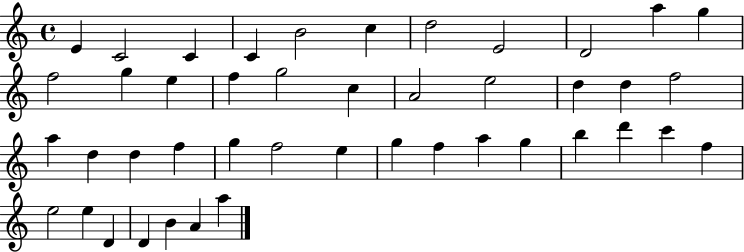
E4/q C4/h C4/q C4/q B4/h C5/q D5/h E4/h D4/h A5/q G5/q F5/h G5/q E5/q F5/q G5/h C5/q A4/h E5/h D5/q D5/q F5/h A5/q D5/q D5/q F5/q G5/q F5/h E5/q G5/q F5/q A5/q G5/q B5/q D6/q C6/q F5/q E5/h E5/q D4/q D4/q B4/q A4/q A5/q